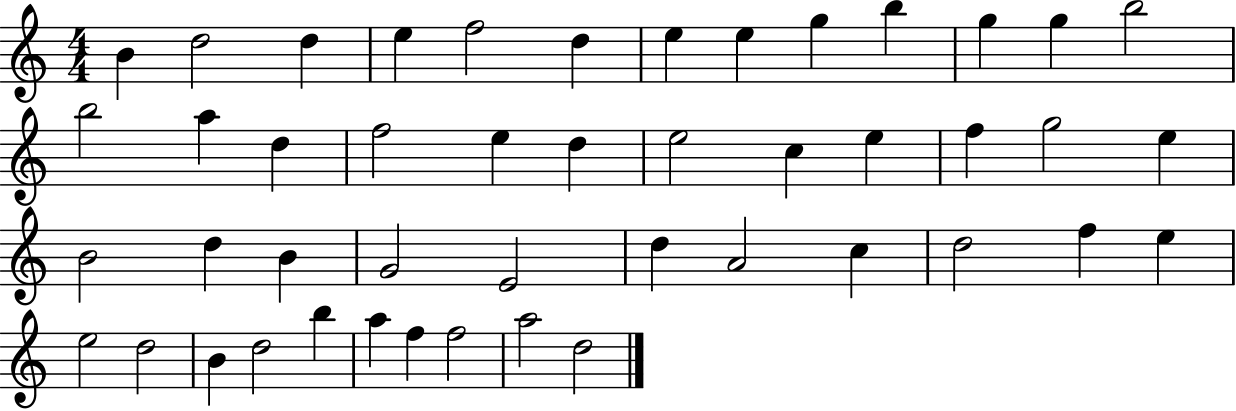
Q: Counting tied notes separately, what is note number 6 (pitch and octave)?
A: D5